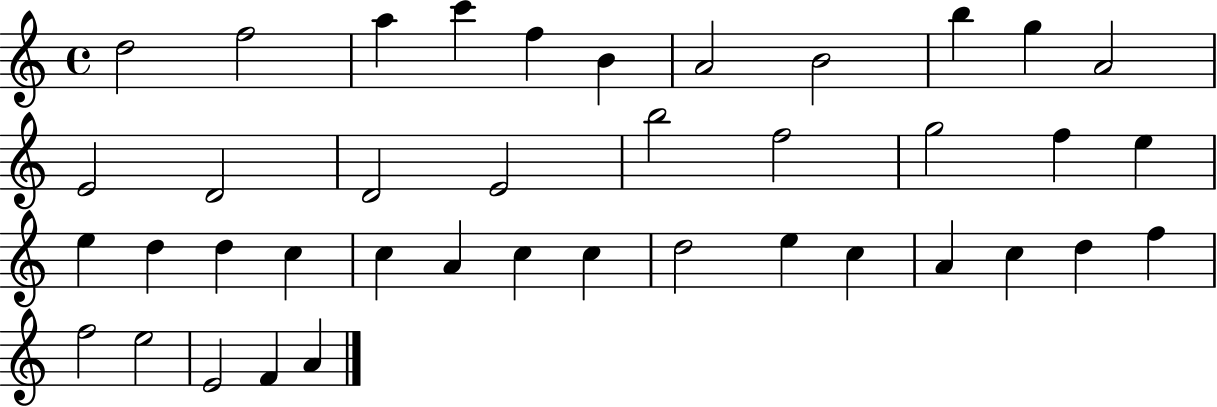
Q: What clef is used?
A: treble